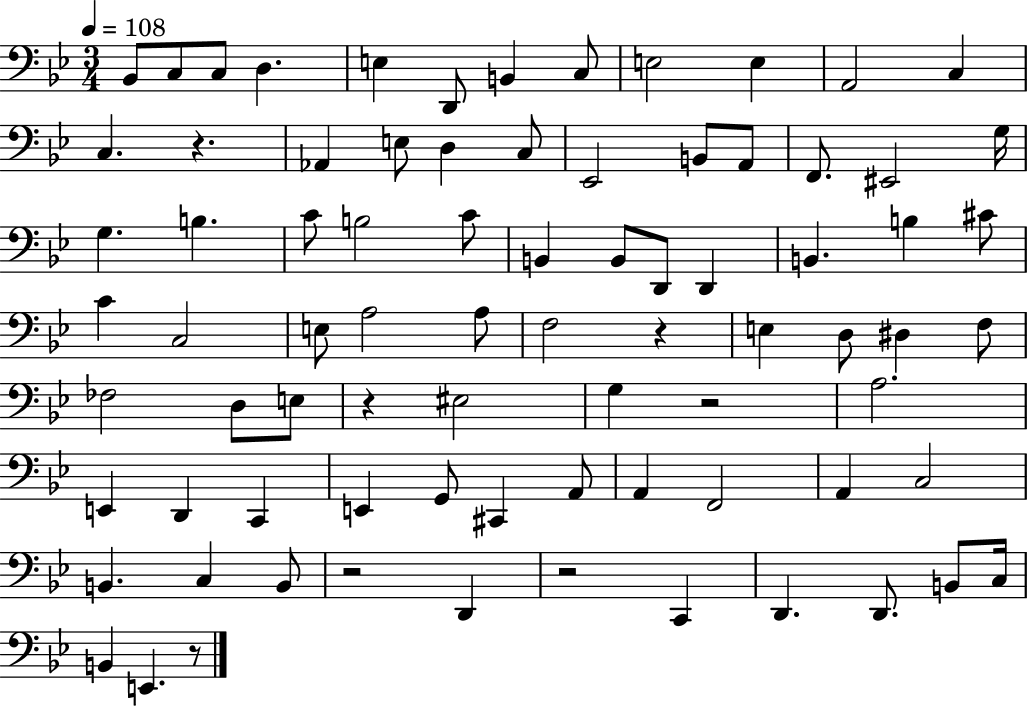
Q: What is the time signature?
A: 3/4